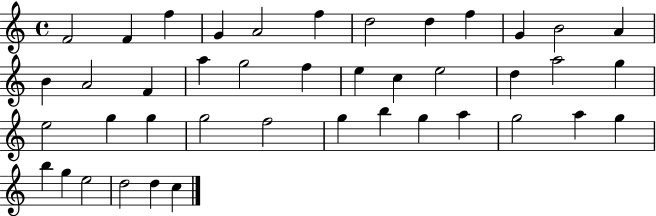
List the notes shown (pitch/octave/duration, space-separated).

F4/h F4/q F5/q G4/q A4/h F5/q D5/h D5/q F5/q G4/q B4/h A4/q B4/q A4/h F4/q A5/q G5/h F5/q E5/q C5/q E5/h D5/q A5/h G5/q E5/h G5/q G5/q G5/h F5/h G5/q B5/q G5/q A5/q G5/h A5/q G5/q B5/q G5/q E5/h D5/h D5/q C5/q